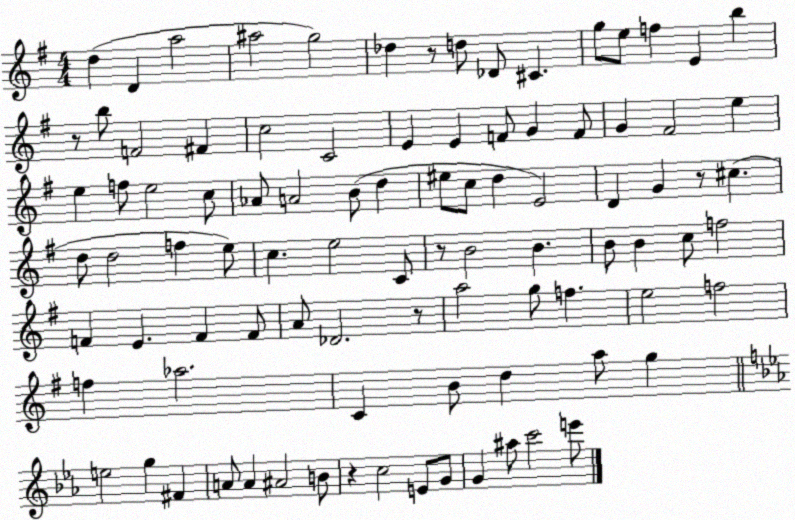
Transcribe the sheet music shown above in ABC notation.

X:1
T:
M:4/4
L:1/8
K:G
(d2 D2 a4 | ^a4 g4) | _d2 z =d _D ^C3 | g e =f2 E2 b2 |
z b =F4 ^F2 | c4 C4 | E2 E2 =F G2 =F | G2 F4 e2 |
e2 =f e4 c | _A =A4 (B d2 | ^e c d2 =E4) | D2 G2 z (^c3 |
d d4 =f2 e) | c3 e4 C | z B4 B3 | B B2 c =f4 |
=F2 E3 =F2 =F | A _D6 z | a4 g =f3 | e4 =f4 |
=f2 _a6 | C2 B d2 a g2 ||
K:Cm
=e4 g2 ^F2 | =A =A2 ^A4 =B | z2 c4 =E G | G2 ^a c'4 =e' |]